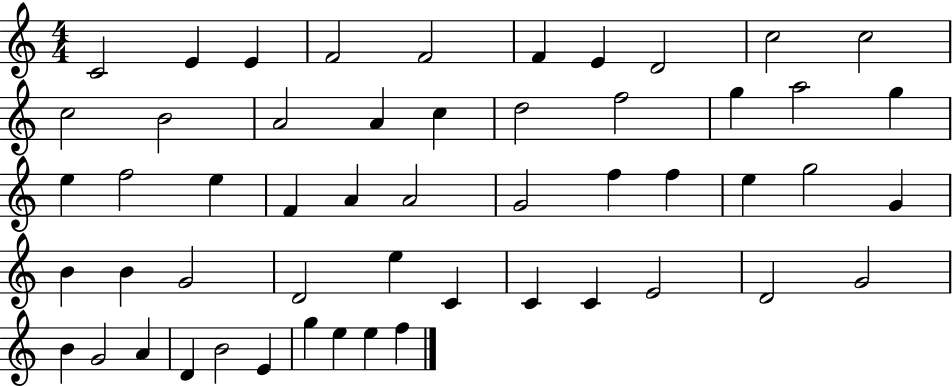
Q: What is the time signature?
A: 4/4